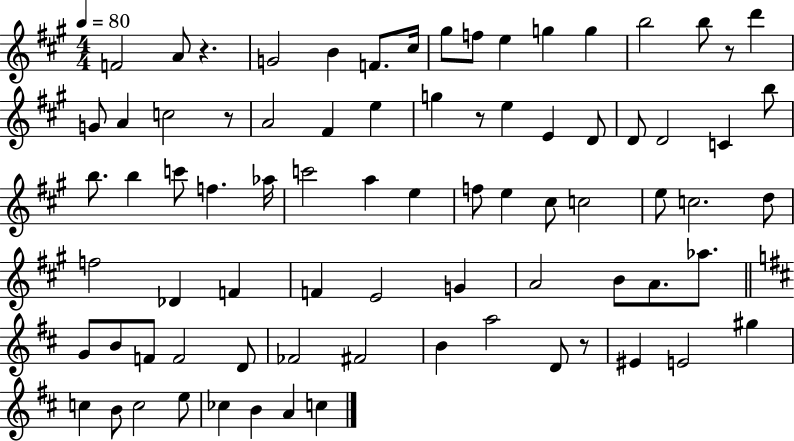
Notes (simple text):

F4/h A4/e R/q. G4/h B4/q F4/e. C#5/s G#5/e F5/e E5/q G5/q G5/q B5/h B5/e R/e D6/q G4/e A4/q C5/h R/e A4/h F#4/q E5/q G5/q R/e E5/q E4/q D4/e D4/e D4/h C4/q B5/e B5/e. B5/q C6/e F5/q. Ab5/s C6/h A5/q E5/q F5/e E5/q C#5/e C5/h E5/e C5/h. D5/e F5/h Db4/q F4/q F4/q E4/h G4/q A4/h B4/e A4/e. Ab5/e. G4/e B4/e F4/e F4/h D4/e Fb4/h F#4/h B4/q A5/h D4/e R/e E#4/q E4/h G#5/q C5/q B4/e C5/h E5/e Cb5/q B4/q A4/q C5/q